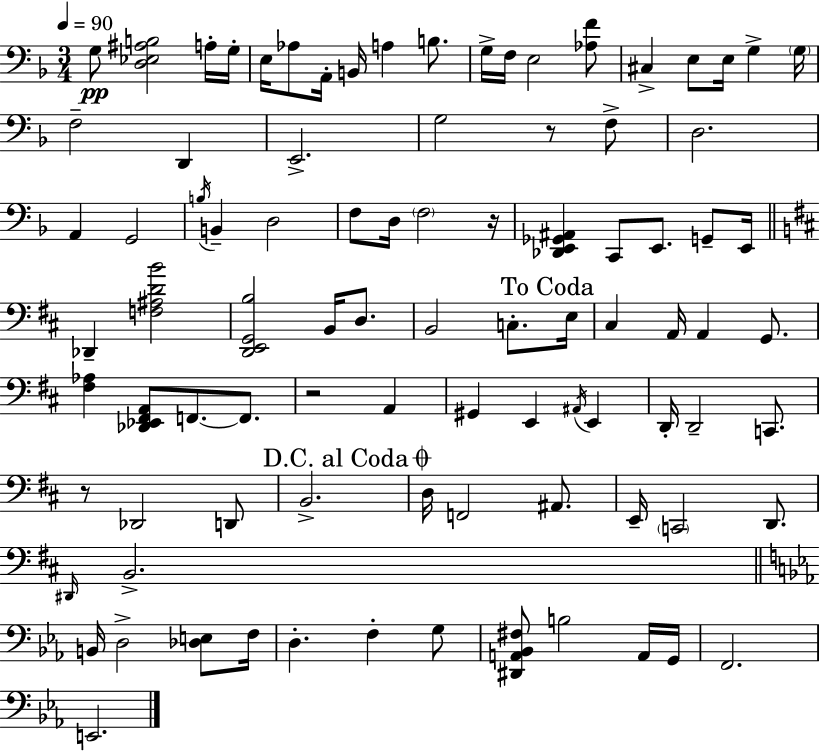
G3/e [D3,Eb3,A#3,B3]/h A3/s G3/s E3/s Ab3/e A2/s B2/s A3/q B3/e. G3/s F3/s E3/h [Ab3,F4]/e C#3/q E3/e E3/s G3/q G3/s F3/h D2/q E2/h. G3/h R/e F3/e D3/h. A2/q G2/h {B3/s} B2/q D3/h F3/e D3/s F3/h R/s [Db2,E2,Gb2,A#2]/q C2/e E2/e. G2/e E2/s Db2/q [F3,A#3,D4,B4]/h [D2,E2,G2,B3]/h B2/s D3/e. B2/h C3/e. E3/s C#3/q A2/s A2/q G2/e. [F#3,Ab3]/q [Db2,Eb2,F#2,A2]/e F2/e. F2/e. R/h A2/q G#2/q E2/q {A#2/s} E2/q D2/s D2/h C2/e. R/e Db2/h D2/e B2/h. D3/s F2/h A#2/e. E2/s C2/h D2/e. {D#2/s} B2/h. B2/s D3/h [Db3,E3]/e F3/s D3/q. F3/q G3/e [D#2,A2,Bb2,F#3]/e B3/h A2/s G2/s F2/h. E2/h.